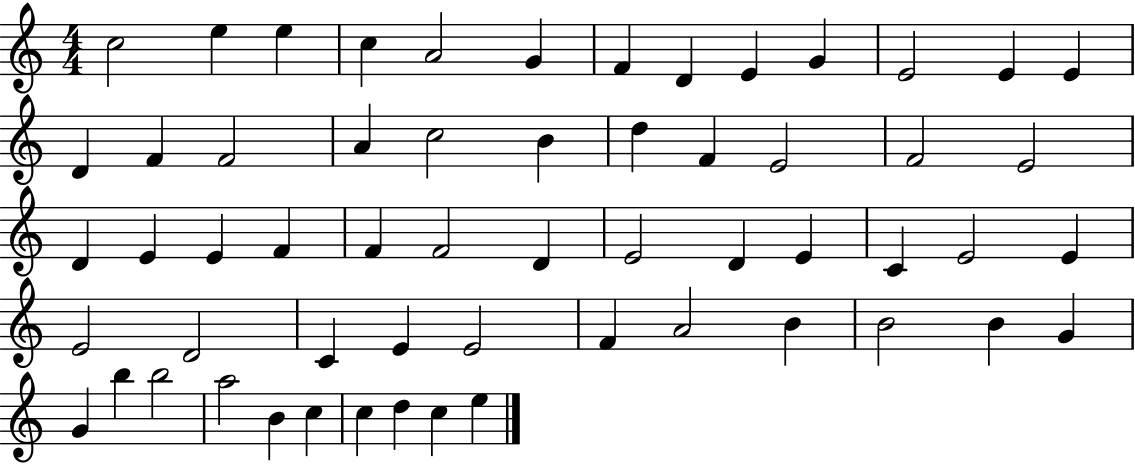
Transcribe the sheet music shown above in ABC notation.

X:1
T:
M:4/4
L:1/8
K:C
c4 e2 e2 | c2 A4 G2 | F2 D2 E2 G2 | E4 E2 E2 |
D2 F2 F4 | A2 c4 B2 | d2 F2 E4 | F4 E4 |
D2 E2 E2 F2 | F2 F4 D2 | E4 D2 E2 | C2 E4 E2 |
E4 D4 | C2 E2 E4 | F2 A4 B2 | B4 B2 G2 |
G2 b2 b4 | a4 B2 c2 | c2 d2 c2 e2 |]